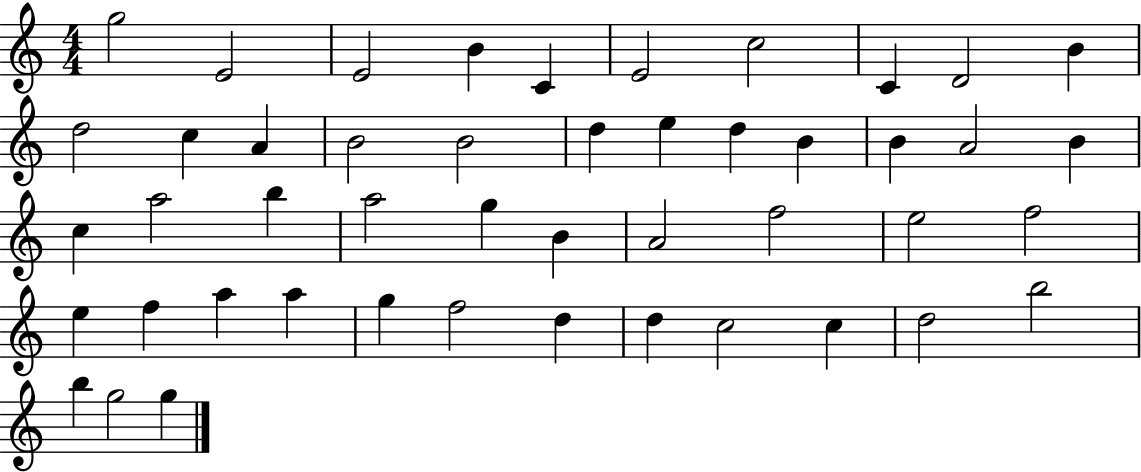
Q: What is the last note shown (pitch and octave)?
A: G5